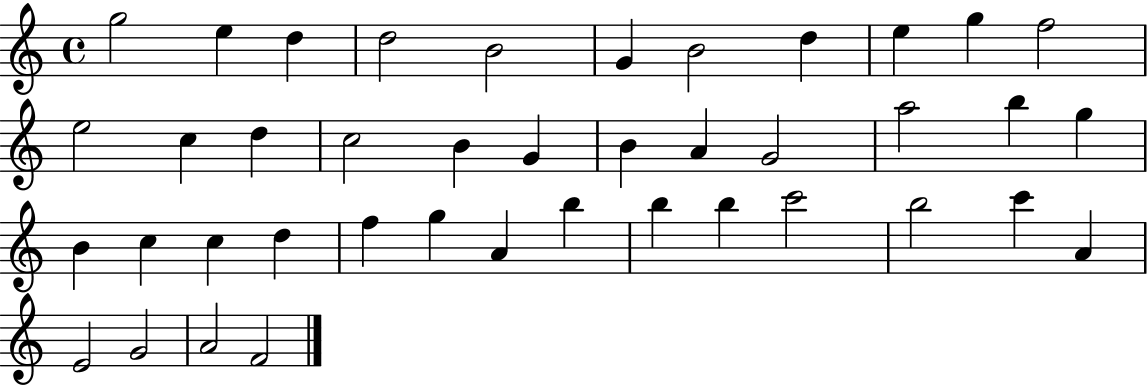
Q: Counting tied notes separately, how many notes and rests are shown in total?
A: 41